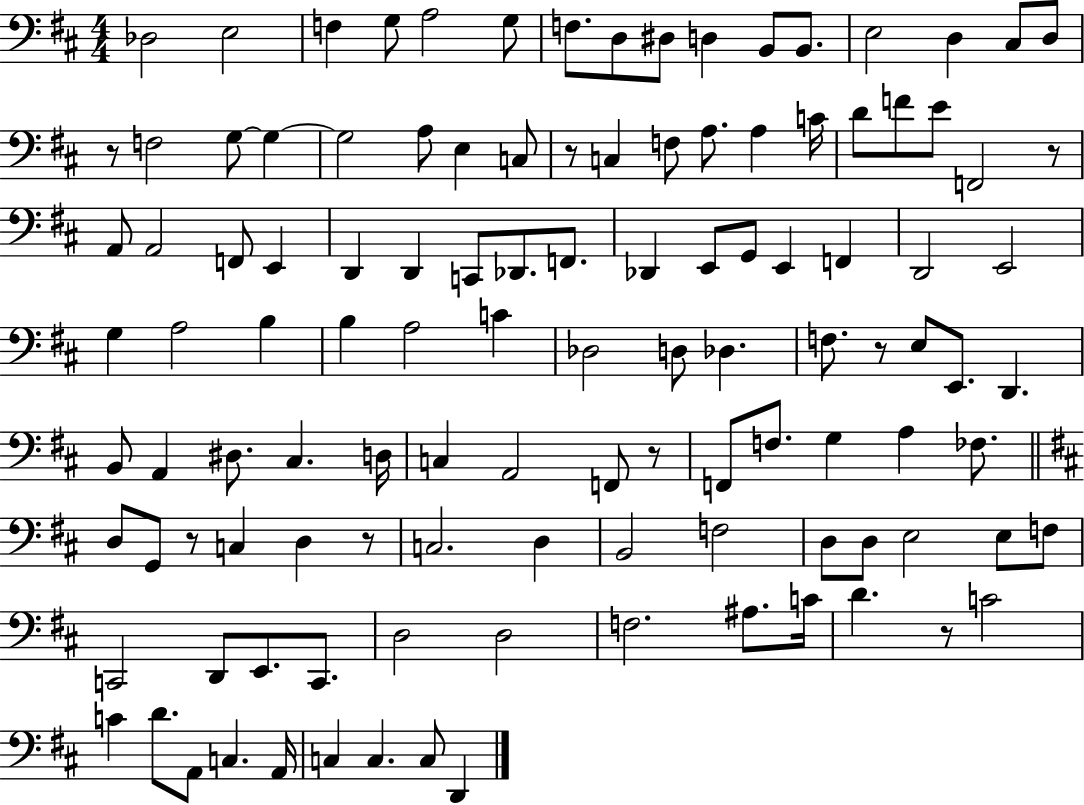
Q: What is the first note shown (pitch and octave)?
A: Db3